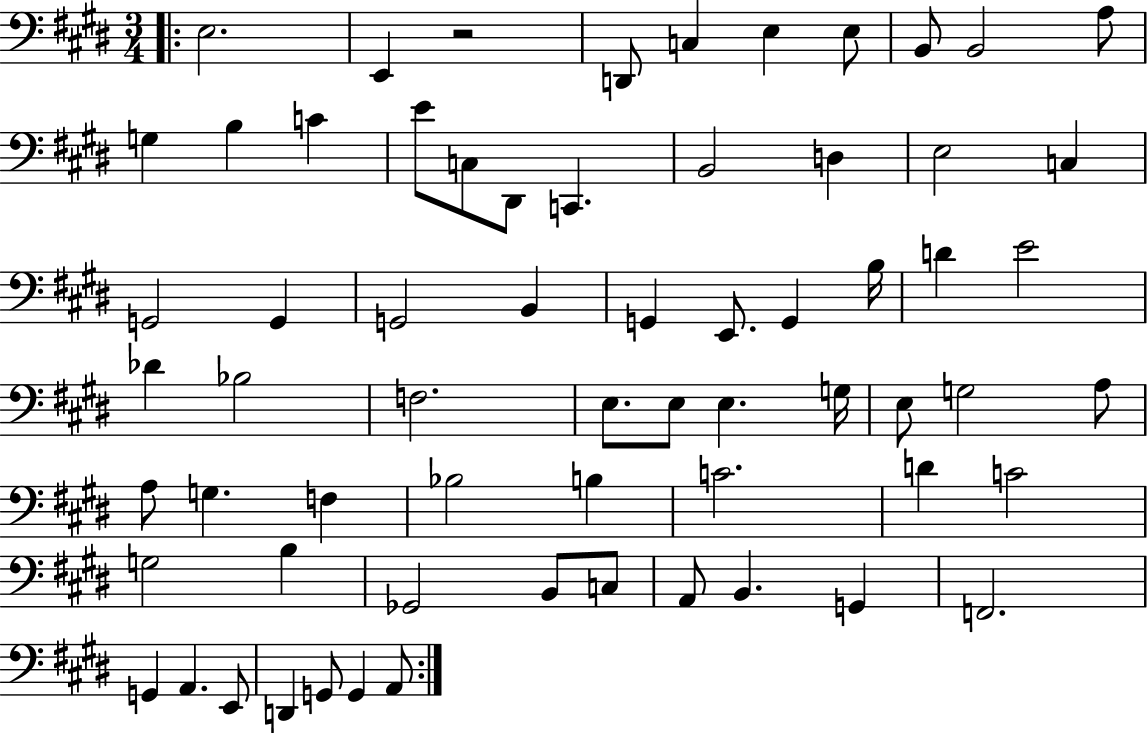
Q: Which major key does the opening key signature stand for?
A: E major